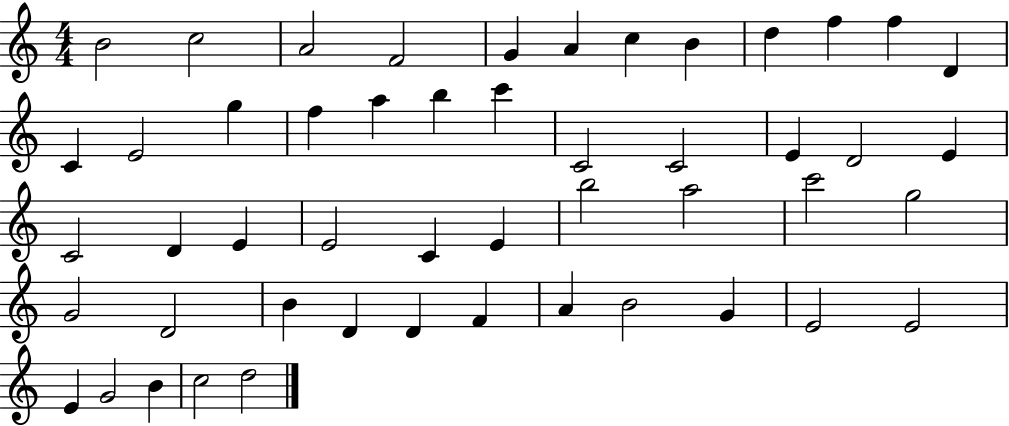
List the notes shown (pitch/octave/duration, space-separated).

B4/h C5/h A4/h F4/h G4/q A4/q C5/q B4/q D5/q F5/q F5/q D4/q C4/q E4/h G5/q F5/q A5/q B5/q C6/q C4/h C4/h E4/q D4/h E4/q C4/h D4/q E4/q E4/h C4/q E4/q B5/h A5/h C6/h G5/h G4/h D4/h B4/q D4/q D4/q F4/q A4/q B4/h G4/q E4/h E4/h E4/q G4/h B4/q C5/h D5/h